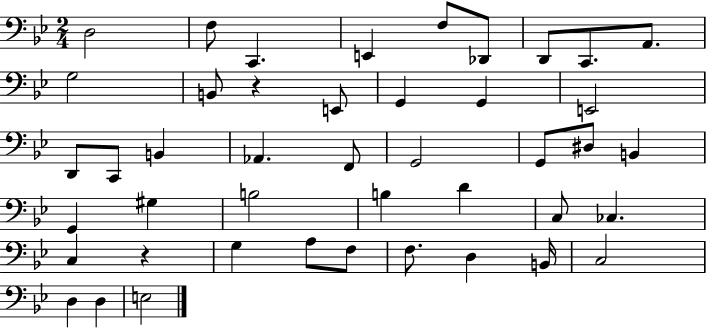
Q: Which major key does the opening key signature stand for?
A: Bb major